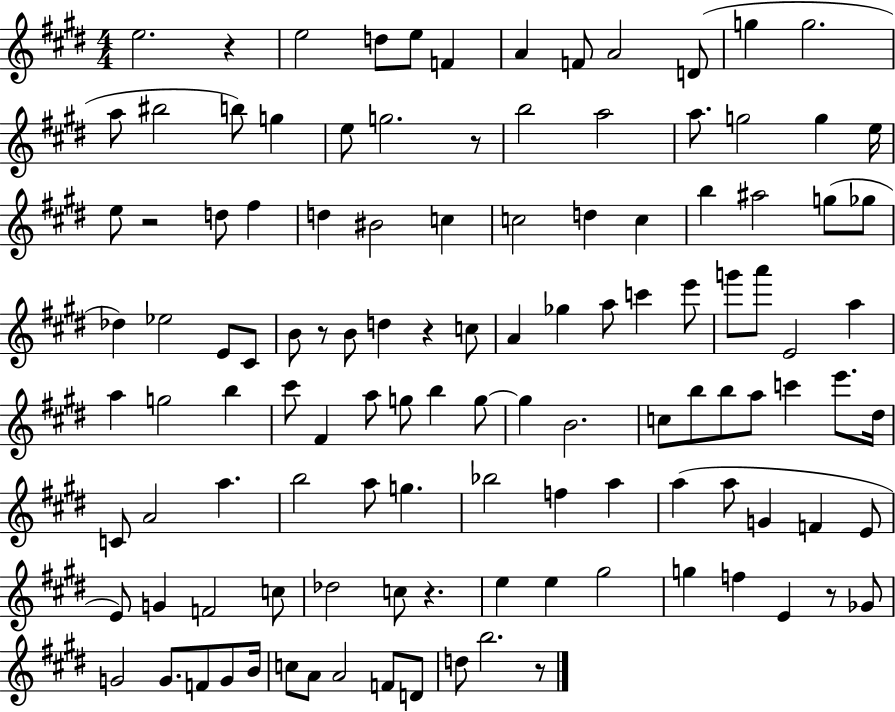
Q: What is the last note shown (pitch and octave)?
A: B5